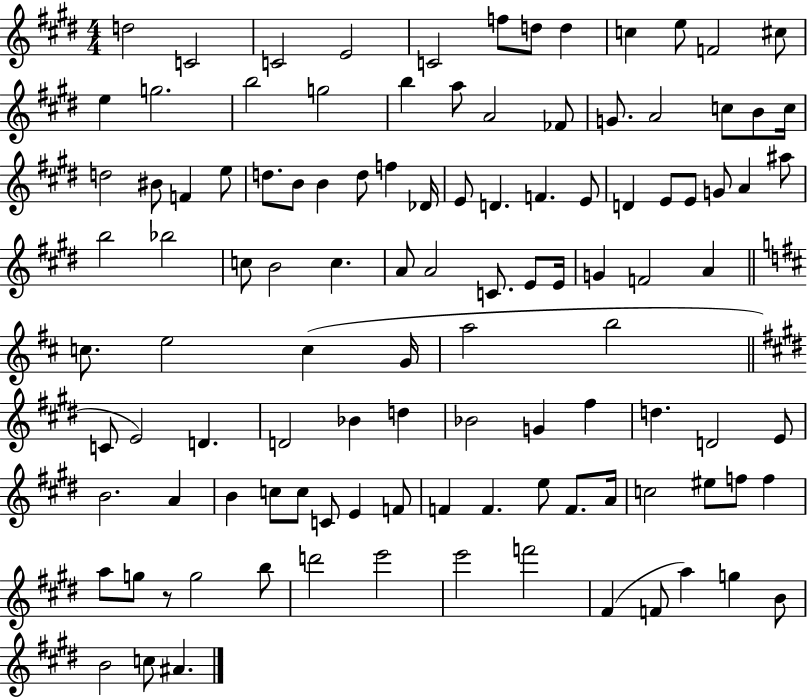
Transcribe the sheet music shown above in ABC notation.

X:1
T:
M:4/4
L:1/8
K:E
=d4 =C4 | =C4 E4 | =C4 =f =d =d2 | =c2 e =F4 ^c |
e2 =g6 | b4 =g4 | b2 a A4 _F | =G3/2 A4 =c B =c/2 |
=d4 ^B =F2 e | =d3/2 B B2 =d =f2 _D/2 | E =D3 =F3 E | =D2 E E =G A2 ^a |
b4 _b4 | =c B4 =c3 | A A4 =C3/2 E E/2 | =G2 =F4 A2 ||
K:D
=c3/2 e4 (=c2 G/2 | a4 b4 ||
K:E
=C E4) =D3 | =D4 _B2 =d2 | _B4 =G2 f2 | =d3 =D4 E |
B6 A2 | B2 =c =c =C E2 =F | =F2 =F3 e =F3/2 A/2 | =c4 ^e =f =f2 |
a =g z =g4 b | =d'4 e'4 | e'4 =f'4 | (F2 =F a2) =g2 B |
B4 =c ^A3 |]